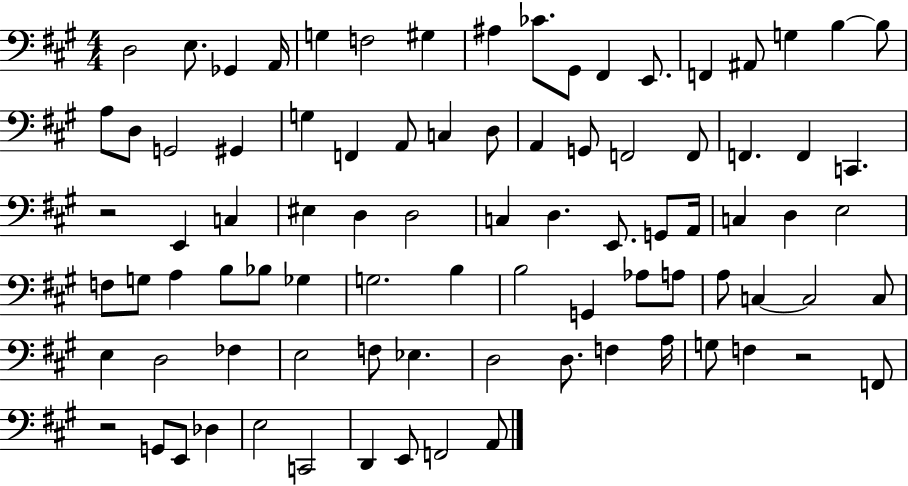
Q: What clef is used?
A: bass